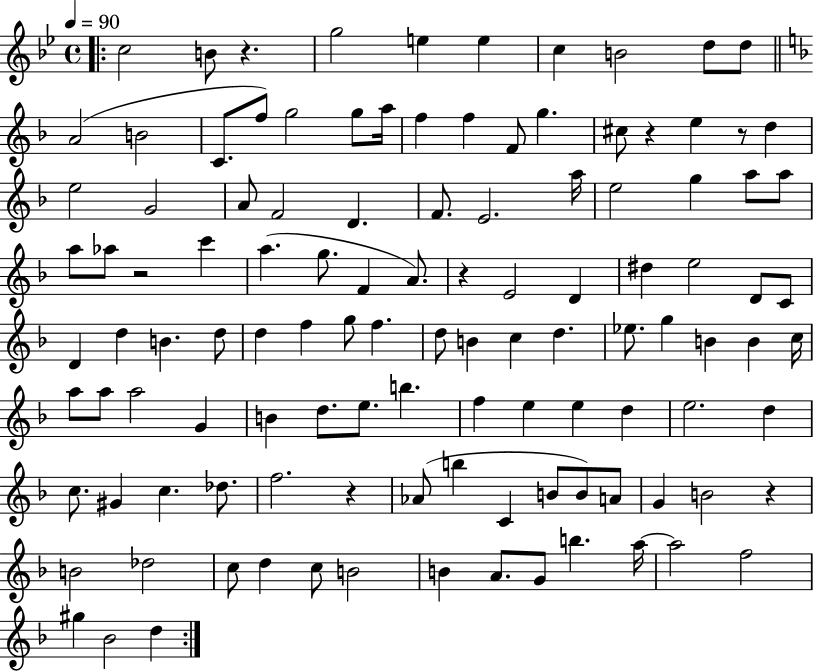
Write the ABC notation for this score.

X:1
T:
M:C
L:1/8
Q:1/4=90
K:Bb
|: c4 =B z3 | g4 =e2 =e2 | c2 =B4 d d ||
K:F
(A4 =B4 | C3/2 f) g4 g a/2 | f2 f2 F g3 | ^c z2 e2 z d2 |
e4 G4 | A F4 D3 | F3/2 E6 a/2 | e4 g2 a a |
a _a z4 c'2 | (a3 g3/2 F2 A3/2) | z2 E4 D2 | ^d2 e4 =D C |
D2 d2 =B3 d | d2 f2 g f3 | d =B2 c2 d3 | _e3/2 g2 =B2 =B2 c/2 |
a a a4 G2 | =B2 d3/2 e3/2 =b3 | f2 e2 e2 d2 | e6 d2 |
c3/2 ^G2 c3 _d3/2 | f6 z2 | (_A =b2 C2 =B =B) =A | G2 =B4 z2 |
=B4 _d4 | c d2 c =B4 | =B2 A3/2 G =b3 a/2- | a4 f4 |
^g2 B4 d2 :|